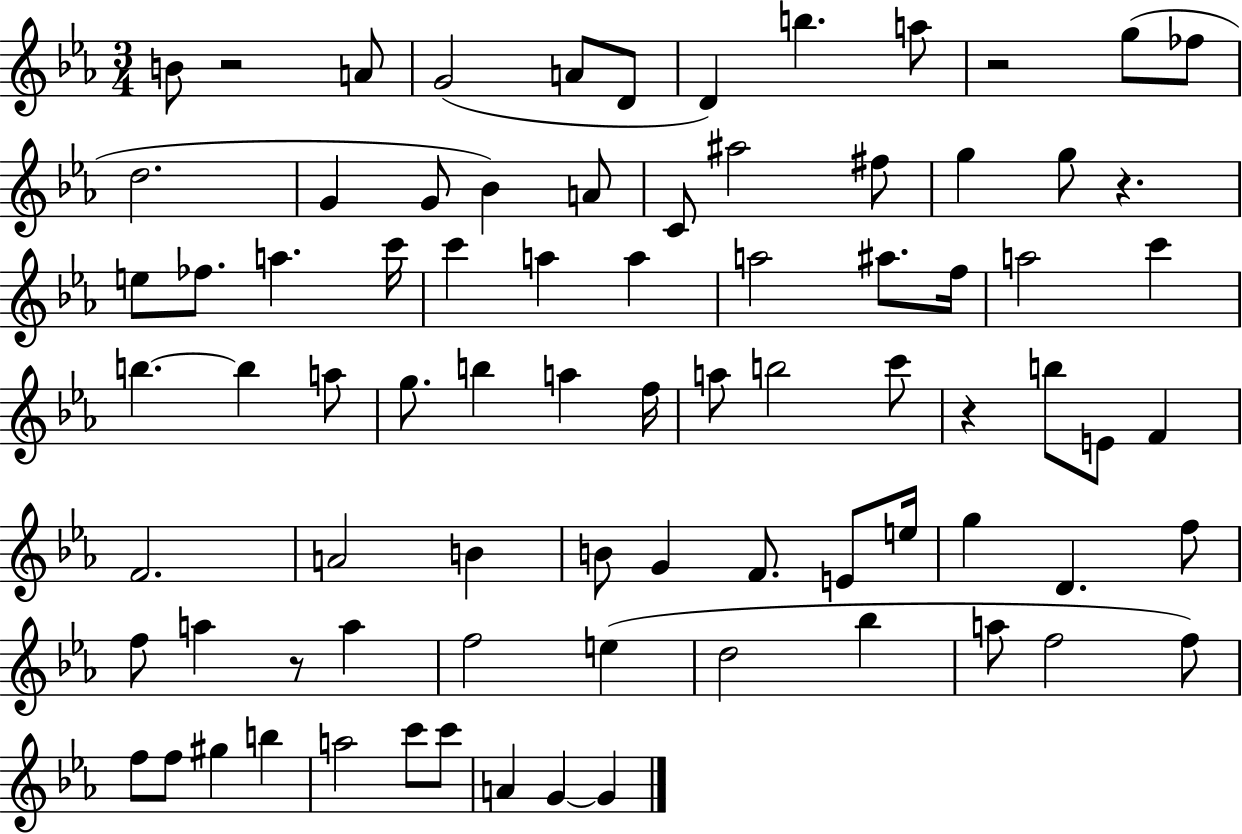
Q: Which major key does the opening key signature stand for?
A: Eb major